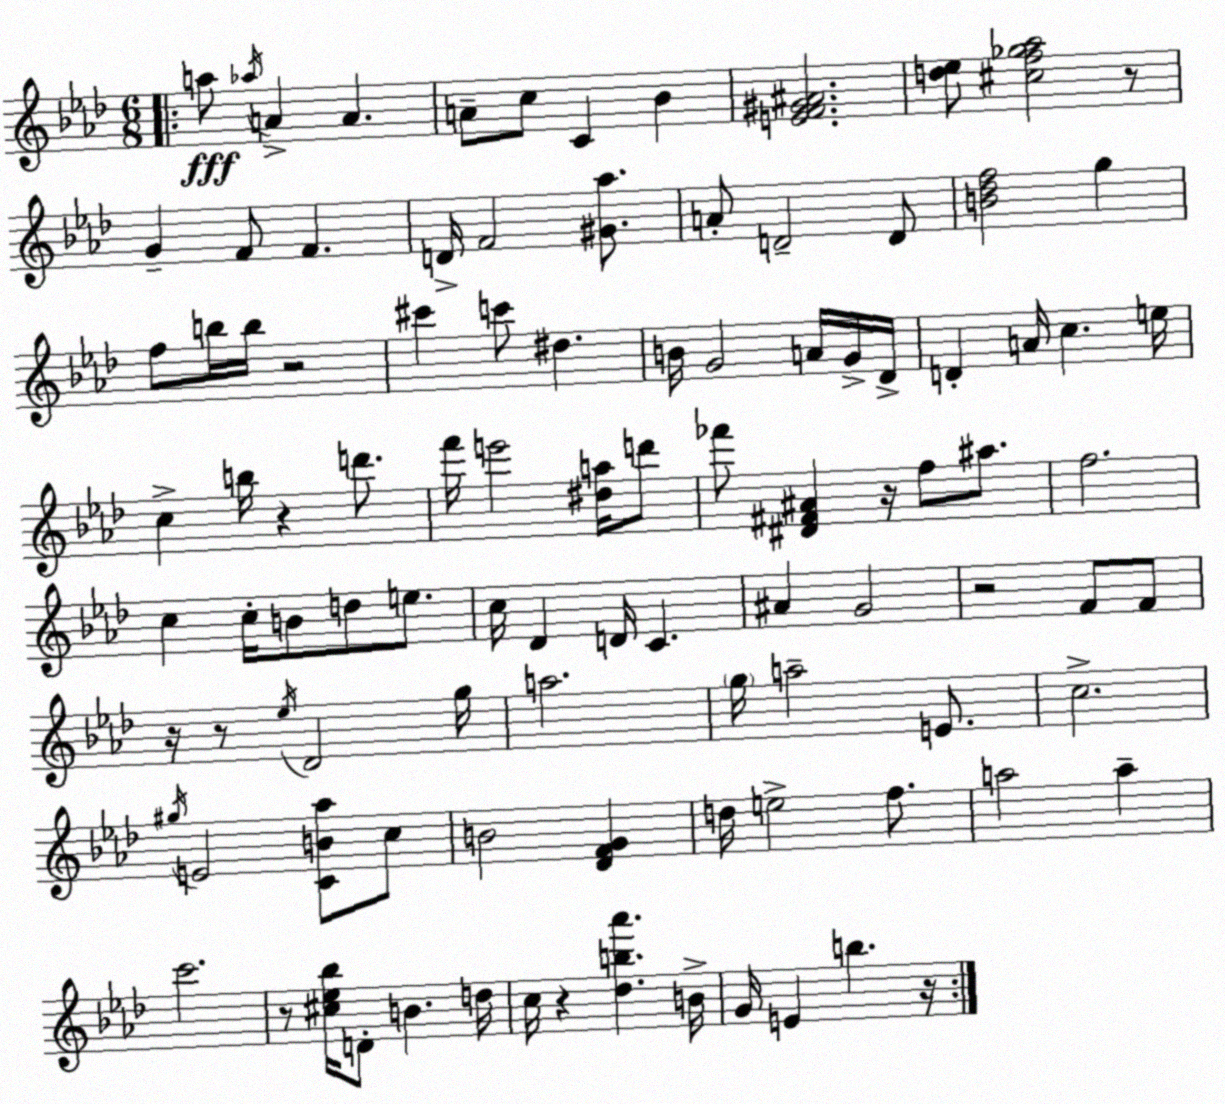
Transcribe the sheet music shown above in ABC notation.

X:1
T:
M:6/8
L:1/8
K:Ab
|: !fff!=a {/_a/2} !accent!=A2 =A3 | !tenuto!=A c C2 B2 | [=EF^G^A]6 | [=de] [^cf_ga]4 z |
!tenuto!G2 F F3 | !accent!=D/2 F4 [^Ga]3/2 | .=A !tenuto!=D4 =D | [=Bdf]4 g2 |
f =b/2 =b/2 z4 | ^c'2 =c' ^d3 | =B/2 G4 =A/2 !accent!G/2 !accent!D/2 | .=D2 =A/2 c3 =e/2 |
!accent!c2 =b/2 z2 =d'3/2 | f'/2 =e'4 [^d=a]/2 =d' | _f' [^D^F^A]2 z/2 =f ^a3/2 | f6 |
c2 .c/2 =B =d =e3/2 | c/2 D2 =D/2 C3 | ^A2 G4 | z4 F F |
z/2 z {/e/2} D4 g/2 | =a6 | g/2 !tenuto!=a4 =E3/2 | !accent!c6 |
{/^g/2} =E4 [C=Ba] c | =B4 [DFG]2 | =d/2 !accent!=e4 f3/2 | =a4 !tenuto!=a2 |
c'6 | z [^ceb]/2 .=D =B3 =d/2 | c/2 z2 [d=ba']3 !accent!=B/2 | G/2 =E2 =b3 z/2 :|